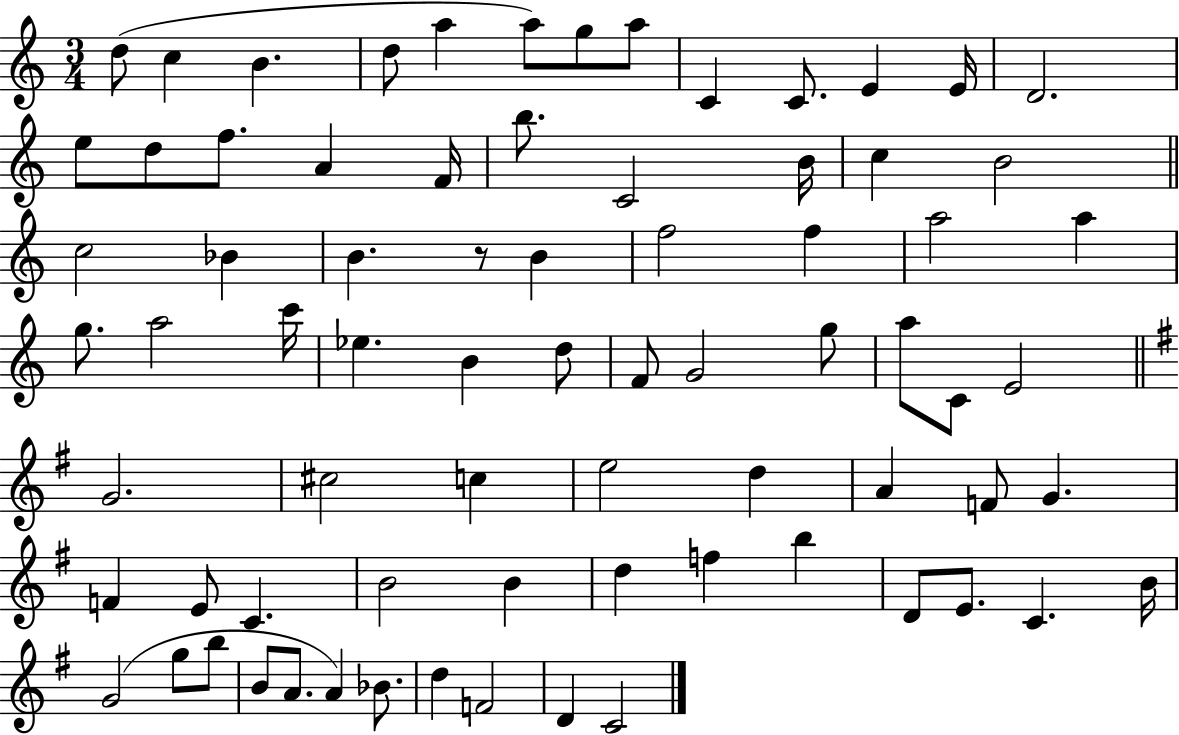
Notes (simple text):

D5/e C5/q B4/q. D5/e A5/q A5/e G5/e A5/e C4/q C4/e. E4/q E4/s D4/h. E5/e D5/e F5/e. A4/q F4/s B5/e. C4/h B4/s C5/q B4/h C5/h Bb4/q B4/q. R/e B4/q F5/h F5/q A5/h A5/q G5/e. A5/h C6/s Eb5/q. B4/q D5/e F4/e G4/h G5/e A5/e C4/e E4/h G4/h. C#5/h C5/q E5/h D5/q A4/q F4/e G4/q. F4/q E4/e C4/q. B4/h B4/q D5/q F5/q B5/q D4/e E4/e. C4/q. B4/s G4/h G5/e B5/e B4/e A4/e. A4/q Bb4/e. D5/q F4/h D4/q C4/h